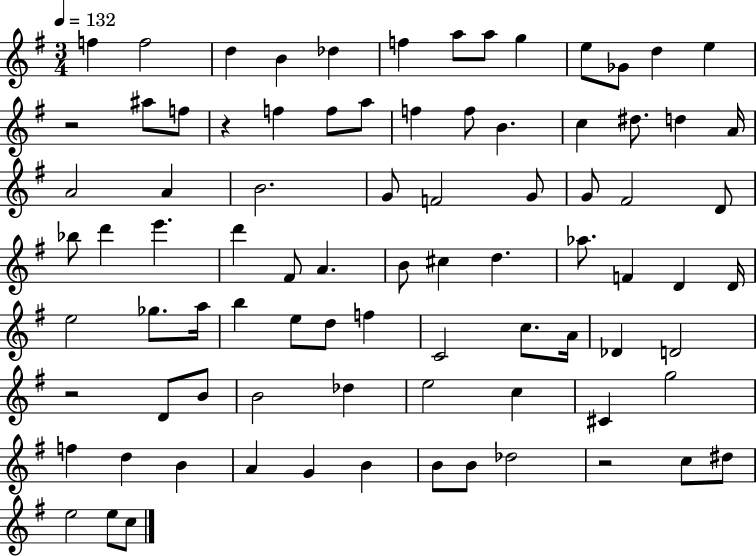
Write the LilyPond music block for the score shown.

{
  \clef treble
  \numericTimeSignature
  \time 3/4
  \key g \major
  \tempo 4 = 132
  f''4 f''2 | d''4 b'4 des''4 | f''4 a''8 a''8 g''4 | e''8 ges'8 d''4 e''4 | \break r2 ais''8 f''8 | r4 f''4 f''8 a''8 | f''4 f''8 b'4. | c''4 dis''8. d''4 a'16 | \break a'2 a'4 | b'2. | g'8 f'2 g'8 | g'8 fis'2 d'8 | \break bes''8 d'''4 e'''4. | d'''4 fis'8 a'4. | b'8 cis''4 d''4. | aes''8. f'4 d'4 d'16 | \break e''2 ges''8. a''16 | b''4 e''8 d''8 f''4 | c'2 c''8. a'16 | des'4 d'2 | \break r2 d'8 b'8 | b'2 des''4 | e''2 c''4 | cis'4 g''2 | \break f''4 d''4 b'4 | a'4 g'4 b'4 | b'8 b'8 des''2 | r2 c''8 dis''8 | \break e''2 e''8 c''8 | \bar "|."
}